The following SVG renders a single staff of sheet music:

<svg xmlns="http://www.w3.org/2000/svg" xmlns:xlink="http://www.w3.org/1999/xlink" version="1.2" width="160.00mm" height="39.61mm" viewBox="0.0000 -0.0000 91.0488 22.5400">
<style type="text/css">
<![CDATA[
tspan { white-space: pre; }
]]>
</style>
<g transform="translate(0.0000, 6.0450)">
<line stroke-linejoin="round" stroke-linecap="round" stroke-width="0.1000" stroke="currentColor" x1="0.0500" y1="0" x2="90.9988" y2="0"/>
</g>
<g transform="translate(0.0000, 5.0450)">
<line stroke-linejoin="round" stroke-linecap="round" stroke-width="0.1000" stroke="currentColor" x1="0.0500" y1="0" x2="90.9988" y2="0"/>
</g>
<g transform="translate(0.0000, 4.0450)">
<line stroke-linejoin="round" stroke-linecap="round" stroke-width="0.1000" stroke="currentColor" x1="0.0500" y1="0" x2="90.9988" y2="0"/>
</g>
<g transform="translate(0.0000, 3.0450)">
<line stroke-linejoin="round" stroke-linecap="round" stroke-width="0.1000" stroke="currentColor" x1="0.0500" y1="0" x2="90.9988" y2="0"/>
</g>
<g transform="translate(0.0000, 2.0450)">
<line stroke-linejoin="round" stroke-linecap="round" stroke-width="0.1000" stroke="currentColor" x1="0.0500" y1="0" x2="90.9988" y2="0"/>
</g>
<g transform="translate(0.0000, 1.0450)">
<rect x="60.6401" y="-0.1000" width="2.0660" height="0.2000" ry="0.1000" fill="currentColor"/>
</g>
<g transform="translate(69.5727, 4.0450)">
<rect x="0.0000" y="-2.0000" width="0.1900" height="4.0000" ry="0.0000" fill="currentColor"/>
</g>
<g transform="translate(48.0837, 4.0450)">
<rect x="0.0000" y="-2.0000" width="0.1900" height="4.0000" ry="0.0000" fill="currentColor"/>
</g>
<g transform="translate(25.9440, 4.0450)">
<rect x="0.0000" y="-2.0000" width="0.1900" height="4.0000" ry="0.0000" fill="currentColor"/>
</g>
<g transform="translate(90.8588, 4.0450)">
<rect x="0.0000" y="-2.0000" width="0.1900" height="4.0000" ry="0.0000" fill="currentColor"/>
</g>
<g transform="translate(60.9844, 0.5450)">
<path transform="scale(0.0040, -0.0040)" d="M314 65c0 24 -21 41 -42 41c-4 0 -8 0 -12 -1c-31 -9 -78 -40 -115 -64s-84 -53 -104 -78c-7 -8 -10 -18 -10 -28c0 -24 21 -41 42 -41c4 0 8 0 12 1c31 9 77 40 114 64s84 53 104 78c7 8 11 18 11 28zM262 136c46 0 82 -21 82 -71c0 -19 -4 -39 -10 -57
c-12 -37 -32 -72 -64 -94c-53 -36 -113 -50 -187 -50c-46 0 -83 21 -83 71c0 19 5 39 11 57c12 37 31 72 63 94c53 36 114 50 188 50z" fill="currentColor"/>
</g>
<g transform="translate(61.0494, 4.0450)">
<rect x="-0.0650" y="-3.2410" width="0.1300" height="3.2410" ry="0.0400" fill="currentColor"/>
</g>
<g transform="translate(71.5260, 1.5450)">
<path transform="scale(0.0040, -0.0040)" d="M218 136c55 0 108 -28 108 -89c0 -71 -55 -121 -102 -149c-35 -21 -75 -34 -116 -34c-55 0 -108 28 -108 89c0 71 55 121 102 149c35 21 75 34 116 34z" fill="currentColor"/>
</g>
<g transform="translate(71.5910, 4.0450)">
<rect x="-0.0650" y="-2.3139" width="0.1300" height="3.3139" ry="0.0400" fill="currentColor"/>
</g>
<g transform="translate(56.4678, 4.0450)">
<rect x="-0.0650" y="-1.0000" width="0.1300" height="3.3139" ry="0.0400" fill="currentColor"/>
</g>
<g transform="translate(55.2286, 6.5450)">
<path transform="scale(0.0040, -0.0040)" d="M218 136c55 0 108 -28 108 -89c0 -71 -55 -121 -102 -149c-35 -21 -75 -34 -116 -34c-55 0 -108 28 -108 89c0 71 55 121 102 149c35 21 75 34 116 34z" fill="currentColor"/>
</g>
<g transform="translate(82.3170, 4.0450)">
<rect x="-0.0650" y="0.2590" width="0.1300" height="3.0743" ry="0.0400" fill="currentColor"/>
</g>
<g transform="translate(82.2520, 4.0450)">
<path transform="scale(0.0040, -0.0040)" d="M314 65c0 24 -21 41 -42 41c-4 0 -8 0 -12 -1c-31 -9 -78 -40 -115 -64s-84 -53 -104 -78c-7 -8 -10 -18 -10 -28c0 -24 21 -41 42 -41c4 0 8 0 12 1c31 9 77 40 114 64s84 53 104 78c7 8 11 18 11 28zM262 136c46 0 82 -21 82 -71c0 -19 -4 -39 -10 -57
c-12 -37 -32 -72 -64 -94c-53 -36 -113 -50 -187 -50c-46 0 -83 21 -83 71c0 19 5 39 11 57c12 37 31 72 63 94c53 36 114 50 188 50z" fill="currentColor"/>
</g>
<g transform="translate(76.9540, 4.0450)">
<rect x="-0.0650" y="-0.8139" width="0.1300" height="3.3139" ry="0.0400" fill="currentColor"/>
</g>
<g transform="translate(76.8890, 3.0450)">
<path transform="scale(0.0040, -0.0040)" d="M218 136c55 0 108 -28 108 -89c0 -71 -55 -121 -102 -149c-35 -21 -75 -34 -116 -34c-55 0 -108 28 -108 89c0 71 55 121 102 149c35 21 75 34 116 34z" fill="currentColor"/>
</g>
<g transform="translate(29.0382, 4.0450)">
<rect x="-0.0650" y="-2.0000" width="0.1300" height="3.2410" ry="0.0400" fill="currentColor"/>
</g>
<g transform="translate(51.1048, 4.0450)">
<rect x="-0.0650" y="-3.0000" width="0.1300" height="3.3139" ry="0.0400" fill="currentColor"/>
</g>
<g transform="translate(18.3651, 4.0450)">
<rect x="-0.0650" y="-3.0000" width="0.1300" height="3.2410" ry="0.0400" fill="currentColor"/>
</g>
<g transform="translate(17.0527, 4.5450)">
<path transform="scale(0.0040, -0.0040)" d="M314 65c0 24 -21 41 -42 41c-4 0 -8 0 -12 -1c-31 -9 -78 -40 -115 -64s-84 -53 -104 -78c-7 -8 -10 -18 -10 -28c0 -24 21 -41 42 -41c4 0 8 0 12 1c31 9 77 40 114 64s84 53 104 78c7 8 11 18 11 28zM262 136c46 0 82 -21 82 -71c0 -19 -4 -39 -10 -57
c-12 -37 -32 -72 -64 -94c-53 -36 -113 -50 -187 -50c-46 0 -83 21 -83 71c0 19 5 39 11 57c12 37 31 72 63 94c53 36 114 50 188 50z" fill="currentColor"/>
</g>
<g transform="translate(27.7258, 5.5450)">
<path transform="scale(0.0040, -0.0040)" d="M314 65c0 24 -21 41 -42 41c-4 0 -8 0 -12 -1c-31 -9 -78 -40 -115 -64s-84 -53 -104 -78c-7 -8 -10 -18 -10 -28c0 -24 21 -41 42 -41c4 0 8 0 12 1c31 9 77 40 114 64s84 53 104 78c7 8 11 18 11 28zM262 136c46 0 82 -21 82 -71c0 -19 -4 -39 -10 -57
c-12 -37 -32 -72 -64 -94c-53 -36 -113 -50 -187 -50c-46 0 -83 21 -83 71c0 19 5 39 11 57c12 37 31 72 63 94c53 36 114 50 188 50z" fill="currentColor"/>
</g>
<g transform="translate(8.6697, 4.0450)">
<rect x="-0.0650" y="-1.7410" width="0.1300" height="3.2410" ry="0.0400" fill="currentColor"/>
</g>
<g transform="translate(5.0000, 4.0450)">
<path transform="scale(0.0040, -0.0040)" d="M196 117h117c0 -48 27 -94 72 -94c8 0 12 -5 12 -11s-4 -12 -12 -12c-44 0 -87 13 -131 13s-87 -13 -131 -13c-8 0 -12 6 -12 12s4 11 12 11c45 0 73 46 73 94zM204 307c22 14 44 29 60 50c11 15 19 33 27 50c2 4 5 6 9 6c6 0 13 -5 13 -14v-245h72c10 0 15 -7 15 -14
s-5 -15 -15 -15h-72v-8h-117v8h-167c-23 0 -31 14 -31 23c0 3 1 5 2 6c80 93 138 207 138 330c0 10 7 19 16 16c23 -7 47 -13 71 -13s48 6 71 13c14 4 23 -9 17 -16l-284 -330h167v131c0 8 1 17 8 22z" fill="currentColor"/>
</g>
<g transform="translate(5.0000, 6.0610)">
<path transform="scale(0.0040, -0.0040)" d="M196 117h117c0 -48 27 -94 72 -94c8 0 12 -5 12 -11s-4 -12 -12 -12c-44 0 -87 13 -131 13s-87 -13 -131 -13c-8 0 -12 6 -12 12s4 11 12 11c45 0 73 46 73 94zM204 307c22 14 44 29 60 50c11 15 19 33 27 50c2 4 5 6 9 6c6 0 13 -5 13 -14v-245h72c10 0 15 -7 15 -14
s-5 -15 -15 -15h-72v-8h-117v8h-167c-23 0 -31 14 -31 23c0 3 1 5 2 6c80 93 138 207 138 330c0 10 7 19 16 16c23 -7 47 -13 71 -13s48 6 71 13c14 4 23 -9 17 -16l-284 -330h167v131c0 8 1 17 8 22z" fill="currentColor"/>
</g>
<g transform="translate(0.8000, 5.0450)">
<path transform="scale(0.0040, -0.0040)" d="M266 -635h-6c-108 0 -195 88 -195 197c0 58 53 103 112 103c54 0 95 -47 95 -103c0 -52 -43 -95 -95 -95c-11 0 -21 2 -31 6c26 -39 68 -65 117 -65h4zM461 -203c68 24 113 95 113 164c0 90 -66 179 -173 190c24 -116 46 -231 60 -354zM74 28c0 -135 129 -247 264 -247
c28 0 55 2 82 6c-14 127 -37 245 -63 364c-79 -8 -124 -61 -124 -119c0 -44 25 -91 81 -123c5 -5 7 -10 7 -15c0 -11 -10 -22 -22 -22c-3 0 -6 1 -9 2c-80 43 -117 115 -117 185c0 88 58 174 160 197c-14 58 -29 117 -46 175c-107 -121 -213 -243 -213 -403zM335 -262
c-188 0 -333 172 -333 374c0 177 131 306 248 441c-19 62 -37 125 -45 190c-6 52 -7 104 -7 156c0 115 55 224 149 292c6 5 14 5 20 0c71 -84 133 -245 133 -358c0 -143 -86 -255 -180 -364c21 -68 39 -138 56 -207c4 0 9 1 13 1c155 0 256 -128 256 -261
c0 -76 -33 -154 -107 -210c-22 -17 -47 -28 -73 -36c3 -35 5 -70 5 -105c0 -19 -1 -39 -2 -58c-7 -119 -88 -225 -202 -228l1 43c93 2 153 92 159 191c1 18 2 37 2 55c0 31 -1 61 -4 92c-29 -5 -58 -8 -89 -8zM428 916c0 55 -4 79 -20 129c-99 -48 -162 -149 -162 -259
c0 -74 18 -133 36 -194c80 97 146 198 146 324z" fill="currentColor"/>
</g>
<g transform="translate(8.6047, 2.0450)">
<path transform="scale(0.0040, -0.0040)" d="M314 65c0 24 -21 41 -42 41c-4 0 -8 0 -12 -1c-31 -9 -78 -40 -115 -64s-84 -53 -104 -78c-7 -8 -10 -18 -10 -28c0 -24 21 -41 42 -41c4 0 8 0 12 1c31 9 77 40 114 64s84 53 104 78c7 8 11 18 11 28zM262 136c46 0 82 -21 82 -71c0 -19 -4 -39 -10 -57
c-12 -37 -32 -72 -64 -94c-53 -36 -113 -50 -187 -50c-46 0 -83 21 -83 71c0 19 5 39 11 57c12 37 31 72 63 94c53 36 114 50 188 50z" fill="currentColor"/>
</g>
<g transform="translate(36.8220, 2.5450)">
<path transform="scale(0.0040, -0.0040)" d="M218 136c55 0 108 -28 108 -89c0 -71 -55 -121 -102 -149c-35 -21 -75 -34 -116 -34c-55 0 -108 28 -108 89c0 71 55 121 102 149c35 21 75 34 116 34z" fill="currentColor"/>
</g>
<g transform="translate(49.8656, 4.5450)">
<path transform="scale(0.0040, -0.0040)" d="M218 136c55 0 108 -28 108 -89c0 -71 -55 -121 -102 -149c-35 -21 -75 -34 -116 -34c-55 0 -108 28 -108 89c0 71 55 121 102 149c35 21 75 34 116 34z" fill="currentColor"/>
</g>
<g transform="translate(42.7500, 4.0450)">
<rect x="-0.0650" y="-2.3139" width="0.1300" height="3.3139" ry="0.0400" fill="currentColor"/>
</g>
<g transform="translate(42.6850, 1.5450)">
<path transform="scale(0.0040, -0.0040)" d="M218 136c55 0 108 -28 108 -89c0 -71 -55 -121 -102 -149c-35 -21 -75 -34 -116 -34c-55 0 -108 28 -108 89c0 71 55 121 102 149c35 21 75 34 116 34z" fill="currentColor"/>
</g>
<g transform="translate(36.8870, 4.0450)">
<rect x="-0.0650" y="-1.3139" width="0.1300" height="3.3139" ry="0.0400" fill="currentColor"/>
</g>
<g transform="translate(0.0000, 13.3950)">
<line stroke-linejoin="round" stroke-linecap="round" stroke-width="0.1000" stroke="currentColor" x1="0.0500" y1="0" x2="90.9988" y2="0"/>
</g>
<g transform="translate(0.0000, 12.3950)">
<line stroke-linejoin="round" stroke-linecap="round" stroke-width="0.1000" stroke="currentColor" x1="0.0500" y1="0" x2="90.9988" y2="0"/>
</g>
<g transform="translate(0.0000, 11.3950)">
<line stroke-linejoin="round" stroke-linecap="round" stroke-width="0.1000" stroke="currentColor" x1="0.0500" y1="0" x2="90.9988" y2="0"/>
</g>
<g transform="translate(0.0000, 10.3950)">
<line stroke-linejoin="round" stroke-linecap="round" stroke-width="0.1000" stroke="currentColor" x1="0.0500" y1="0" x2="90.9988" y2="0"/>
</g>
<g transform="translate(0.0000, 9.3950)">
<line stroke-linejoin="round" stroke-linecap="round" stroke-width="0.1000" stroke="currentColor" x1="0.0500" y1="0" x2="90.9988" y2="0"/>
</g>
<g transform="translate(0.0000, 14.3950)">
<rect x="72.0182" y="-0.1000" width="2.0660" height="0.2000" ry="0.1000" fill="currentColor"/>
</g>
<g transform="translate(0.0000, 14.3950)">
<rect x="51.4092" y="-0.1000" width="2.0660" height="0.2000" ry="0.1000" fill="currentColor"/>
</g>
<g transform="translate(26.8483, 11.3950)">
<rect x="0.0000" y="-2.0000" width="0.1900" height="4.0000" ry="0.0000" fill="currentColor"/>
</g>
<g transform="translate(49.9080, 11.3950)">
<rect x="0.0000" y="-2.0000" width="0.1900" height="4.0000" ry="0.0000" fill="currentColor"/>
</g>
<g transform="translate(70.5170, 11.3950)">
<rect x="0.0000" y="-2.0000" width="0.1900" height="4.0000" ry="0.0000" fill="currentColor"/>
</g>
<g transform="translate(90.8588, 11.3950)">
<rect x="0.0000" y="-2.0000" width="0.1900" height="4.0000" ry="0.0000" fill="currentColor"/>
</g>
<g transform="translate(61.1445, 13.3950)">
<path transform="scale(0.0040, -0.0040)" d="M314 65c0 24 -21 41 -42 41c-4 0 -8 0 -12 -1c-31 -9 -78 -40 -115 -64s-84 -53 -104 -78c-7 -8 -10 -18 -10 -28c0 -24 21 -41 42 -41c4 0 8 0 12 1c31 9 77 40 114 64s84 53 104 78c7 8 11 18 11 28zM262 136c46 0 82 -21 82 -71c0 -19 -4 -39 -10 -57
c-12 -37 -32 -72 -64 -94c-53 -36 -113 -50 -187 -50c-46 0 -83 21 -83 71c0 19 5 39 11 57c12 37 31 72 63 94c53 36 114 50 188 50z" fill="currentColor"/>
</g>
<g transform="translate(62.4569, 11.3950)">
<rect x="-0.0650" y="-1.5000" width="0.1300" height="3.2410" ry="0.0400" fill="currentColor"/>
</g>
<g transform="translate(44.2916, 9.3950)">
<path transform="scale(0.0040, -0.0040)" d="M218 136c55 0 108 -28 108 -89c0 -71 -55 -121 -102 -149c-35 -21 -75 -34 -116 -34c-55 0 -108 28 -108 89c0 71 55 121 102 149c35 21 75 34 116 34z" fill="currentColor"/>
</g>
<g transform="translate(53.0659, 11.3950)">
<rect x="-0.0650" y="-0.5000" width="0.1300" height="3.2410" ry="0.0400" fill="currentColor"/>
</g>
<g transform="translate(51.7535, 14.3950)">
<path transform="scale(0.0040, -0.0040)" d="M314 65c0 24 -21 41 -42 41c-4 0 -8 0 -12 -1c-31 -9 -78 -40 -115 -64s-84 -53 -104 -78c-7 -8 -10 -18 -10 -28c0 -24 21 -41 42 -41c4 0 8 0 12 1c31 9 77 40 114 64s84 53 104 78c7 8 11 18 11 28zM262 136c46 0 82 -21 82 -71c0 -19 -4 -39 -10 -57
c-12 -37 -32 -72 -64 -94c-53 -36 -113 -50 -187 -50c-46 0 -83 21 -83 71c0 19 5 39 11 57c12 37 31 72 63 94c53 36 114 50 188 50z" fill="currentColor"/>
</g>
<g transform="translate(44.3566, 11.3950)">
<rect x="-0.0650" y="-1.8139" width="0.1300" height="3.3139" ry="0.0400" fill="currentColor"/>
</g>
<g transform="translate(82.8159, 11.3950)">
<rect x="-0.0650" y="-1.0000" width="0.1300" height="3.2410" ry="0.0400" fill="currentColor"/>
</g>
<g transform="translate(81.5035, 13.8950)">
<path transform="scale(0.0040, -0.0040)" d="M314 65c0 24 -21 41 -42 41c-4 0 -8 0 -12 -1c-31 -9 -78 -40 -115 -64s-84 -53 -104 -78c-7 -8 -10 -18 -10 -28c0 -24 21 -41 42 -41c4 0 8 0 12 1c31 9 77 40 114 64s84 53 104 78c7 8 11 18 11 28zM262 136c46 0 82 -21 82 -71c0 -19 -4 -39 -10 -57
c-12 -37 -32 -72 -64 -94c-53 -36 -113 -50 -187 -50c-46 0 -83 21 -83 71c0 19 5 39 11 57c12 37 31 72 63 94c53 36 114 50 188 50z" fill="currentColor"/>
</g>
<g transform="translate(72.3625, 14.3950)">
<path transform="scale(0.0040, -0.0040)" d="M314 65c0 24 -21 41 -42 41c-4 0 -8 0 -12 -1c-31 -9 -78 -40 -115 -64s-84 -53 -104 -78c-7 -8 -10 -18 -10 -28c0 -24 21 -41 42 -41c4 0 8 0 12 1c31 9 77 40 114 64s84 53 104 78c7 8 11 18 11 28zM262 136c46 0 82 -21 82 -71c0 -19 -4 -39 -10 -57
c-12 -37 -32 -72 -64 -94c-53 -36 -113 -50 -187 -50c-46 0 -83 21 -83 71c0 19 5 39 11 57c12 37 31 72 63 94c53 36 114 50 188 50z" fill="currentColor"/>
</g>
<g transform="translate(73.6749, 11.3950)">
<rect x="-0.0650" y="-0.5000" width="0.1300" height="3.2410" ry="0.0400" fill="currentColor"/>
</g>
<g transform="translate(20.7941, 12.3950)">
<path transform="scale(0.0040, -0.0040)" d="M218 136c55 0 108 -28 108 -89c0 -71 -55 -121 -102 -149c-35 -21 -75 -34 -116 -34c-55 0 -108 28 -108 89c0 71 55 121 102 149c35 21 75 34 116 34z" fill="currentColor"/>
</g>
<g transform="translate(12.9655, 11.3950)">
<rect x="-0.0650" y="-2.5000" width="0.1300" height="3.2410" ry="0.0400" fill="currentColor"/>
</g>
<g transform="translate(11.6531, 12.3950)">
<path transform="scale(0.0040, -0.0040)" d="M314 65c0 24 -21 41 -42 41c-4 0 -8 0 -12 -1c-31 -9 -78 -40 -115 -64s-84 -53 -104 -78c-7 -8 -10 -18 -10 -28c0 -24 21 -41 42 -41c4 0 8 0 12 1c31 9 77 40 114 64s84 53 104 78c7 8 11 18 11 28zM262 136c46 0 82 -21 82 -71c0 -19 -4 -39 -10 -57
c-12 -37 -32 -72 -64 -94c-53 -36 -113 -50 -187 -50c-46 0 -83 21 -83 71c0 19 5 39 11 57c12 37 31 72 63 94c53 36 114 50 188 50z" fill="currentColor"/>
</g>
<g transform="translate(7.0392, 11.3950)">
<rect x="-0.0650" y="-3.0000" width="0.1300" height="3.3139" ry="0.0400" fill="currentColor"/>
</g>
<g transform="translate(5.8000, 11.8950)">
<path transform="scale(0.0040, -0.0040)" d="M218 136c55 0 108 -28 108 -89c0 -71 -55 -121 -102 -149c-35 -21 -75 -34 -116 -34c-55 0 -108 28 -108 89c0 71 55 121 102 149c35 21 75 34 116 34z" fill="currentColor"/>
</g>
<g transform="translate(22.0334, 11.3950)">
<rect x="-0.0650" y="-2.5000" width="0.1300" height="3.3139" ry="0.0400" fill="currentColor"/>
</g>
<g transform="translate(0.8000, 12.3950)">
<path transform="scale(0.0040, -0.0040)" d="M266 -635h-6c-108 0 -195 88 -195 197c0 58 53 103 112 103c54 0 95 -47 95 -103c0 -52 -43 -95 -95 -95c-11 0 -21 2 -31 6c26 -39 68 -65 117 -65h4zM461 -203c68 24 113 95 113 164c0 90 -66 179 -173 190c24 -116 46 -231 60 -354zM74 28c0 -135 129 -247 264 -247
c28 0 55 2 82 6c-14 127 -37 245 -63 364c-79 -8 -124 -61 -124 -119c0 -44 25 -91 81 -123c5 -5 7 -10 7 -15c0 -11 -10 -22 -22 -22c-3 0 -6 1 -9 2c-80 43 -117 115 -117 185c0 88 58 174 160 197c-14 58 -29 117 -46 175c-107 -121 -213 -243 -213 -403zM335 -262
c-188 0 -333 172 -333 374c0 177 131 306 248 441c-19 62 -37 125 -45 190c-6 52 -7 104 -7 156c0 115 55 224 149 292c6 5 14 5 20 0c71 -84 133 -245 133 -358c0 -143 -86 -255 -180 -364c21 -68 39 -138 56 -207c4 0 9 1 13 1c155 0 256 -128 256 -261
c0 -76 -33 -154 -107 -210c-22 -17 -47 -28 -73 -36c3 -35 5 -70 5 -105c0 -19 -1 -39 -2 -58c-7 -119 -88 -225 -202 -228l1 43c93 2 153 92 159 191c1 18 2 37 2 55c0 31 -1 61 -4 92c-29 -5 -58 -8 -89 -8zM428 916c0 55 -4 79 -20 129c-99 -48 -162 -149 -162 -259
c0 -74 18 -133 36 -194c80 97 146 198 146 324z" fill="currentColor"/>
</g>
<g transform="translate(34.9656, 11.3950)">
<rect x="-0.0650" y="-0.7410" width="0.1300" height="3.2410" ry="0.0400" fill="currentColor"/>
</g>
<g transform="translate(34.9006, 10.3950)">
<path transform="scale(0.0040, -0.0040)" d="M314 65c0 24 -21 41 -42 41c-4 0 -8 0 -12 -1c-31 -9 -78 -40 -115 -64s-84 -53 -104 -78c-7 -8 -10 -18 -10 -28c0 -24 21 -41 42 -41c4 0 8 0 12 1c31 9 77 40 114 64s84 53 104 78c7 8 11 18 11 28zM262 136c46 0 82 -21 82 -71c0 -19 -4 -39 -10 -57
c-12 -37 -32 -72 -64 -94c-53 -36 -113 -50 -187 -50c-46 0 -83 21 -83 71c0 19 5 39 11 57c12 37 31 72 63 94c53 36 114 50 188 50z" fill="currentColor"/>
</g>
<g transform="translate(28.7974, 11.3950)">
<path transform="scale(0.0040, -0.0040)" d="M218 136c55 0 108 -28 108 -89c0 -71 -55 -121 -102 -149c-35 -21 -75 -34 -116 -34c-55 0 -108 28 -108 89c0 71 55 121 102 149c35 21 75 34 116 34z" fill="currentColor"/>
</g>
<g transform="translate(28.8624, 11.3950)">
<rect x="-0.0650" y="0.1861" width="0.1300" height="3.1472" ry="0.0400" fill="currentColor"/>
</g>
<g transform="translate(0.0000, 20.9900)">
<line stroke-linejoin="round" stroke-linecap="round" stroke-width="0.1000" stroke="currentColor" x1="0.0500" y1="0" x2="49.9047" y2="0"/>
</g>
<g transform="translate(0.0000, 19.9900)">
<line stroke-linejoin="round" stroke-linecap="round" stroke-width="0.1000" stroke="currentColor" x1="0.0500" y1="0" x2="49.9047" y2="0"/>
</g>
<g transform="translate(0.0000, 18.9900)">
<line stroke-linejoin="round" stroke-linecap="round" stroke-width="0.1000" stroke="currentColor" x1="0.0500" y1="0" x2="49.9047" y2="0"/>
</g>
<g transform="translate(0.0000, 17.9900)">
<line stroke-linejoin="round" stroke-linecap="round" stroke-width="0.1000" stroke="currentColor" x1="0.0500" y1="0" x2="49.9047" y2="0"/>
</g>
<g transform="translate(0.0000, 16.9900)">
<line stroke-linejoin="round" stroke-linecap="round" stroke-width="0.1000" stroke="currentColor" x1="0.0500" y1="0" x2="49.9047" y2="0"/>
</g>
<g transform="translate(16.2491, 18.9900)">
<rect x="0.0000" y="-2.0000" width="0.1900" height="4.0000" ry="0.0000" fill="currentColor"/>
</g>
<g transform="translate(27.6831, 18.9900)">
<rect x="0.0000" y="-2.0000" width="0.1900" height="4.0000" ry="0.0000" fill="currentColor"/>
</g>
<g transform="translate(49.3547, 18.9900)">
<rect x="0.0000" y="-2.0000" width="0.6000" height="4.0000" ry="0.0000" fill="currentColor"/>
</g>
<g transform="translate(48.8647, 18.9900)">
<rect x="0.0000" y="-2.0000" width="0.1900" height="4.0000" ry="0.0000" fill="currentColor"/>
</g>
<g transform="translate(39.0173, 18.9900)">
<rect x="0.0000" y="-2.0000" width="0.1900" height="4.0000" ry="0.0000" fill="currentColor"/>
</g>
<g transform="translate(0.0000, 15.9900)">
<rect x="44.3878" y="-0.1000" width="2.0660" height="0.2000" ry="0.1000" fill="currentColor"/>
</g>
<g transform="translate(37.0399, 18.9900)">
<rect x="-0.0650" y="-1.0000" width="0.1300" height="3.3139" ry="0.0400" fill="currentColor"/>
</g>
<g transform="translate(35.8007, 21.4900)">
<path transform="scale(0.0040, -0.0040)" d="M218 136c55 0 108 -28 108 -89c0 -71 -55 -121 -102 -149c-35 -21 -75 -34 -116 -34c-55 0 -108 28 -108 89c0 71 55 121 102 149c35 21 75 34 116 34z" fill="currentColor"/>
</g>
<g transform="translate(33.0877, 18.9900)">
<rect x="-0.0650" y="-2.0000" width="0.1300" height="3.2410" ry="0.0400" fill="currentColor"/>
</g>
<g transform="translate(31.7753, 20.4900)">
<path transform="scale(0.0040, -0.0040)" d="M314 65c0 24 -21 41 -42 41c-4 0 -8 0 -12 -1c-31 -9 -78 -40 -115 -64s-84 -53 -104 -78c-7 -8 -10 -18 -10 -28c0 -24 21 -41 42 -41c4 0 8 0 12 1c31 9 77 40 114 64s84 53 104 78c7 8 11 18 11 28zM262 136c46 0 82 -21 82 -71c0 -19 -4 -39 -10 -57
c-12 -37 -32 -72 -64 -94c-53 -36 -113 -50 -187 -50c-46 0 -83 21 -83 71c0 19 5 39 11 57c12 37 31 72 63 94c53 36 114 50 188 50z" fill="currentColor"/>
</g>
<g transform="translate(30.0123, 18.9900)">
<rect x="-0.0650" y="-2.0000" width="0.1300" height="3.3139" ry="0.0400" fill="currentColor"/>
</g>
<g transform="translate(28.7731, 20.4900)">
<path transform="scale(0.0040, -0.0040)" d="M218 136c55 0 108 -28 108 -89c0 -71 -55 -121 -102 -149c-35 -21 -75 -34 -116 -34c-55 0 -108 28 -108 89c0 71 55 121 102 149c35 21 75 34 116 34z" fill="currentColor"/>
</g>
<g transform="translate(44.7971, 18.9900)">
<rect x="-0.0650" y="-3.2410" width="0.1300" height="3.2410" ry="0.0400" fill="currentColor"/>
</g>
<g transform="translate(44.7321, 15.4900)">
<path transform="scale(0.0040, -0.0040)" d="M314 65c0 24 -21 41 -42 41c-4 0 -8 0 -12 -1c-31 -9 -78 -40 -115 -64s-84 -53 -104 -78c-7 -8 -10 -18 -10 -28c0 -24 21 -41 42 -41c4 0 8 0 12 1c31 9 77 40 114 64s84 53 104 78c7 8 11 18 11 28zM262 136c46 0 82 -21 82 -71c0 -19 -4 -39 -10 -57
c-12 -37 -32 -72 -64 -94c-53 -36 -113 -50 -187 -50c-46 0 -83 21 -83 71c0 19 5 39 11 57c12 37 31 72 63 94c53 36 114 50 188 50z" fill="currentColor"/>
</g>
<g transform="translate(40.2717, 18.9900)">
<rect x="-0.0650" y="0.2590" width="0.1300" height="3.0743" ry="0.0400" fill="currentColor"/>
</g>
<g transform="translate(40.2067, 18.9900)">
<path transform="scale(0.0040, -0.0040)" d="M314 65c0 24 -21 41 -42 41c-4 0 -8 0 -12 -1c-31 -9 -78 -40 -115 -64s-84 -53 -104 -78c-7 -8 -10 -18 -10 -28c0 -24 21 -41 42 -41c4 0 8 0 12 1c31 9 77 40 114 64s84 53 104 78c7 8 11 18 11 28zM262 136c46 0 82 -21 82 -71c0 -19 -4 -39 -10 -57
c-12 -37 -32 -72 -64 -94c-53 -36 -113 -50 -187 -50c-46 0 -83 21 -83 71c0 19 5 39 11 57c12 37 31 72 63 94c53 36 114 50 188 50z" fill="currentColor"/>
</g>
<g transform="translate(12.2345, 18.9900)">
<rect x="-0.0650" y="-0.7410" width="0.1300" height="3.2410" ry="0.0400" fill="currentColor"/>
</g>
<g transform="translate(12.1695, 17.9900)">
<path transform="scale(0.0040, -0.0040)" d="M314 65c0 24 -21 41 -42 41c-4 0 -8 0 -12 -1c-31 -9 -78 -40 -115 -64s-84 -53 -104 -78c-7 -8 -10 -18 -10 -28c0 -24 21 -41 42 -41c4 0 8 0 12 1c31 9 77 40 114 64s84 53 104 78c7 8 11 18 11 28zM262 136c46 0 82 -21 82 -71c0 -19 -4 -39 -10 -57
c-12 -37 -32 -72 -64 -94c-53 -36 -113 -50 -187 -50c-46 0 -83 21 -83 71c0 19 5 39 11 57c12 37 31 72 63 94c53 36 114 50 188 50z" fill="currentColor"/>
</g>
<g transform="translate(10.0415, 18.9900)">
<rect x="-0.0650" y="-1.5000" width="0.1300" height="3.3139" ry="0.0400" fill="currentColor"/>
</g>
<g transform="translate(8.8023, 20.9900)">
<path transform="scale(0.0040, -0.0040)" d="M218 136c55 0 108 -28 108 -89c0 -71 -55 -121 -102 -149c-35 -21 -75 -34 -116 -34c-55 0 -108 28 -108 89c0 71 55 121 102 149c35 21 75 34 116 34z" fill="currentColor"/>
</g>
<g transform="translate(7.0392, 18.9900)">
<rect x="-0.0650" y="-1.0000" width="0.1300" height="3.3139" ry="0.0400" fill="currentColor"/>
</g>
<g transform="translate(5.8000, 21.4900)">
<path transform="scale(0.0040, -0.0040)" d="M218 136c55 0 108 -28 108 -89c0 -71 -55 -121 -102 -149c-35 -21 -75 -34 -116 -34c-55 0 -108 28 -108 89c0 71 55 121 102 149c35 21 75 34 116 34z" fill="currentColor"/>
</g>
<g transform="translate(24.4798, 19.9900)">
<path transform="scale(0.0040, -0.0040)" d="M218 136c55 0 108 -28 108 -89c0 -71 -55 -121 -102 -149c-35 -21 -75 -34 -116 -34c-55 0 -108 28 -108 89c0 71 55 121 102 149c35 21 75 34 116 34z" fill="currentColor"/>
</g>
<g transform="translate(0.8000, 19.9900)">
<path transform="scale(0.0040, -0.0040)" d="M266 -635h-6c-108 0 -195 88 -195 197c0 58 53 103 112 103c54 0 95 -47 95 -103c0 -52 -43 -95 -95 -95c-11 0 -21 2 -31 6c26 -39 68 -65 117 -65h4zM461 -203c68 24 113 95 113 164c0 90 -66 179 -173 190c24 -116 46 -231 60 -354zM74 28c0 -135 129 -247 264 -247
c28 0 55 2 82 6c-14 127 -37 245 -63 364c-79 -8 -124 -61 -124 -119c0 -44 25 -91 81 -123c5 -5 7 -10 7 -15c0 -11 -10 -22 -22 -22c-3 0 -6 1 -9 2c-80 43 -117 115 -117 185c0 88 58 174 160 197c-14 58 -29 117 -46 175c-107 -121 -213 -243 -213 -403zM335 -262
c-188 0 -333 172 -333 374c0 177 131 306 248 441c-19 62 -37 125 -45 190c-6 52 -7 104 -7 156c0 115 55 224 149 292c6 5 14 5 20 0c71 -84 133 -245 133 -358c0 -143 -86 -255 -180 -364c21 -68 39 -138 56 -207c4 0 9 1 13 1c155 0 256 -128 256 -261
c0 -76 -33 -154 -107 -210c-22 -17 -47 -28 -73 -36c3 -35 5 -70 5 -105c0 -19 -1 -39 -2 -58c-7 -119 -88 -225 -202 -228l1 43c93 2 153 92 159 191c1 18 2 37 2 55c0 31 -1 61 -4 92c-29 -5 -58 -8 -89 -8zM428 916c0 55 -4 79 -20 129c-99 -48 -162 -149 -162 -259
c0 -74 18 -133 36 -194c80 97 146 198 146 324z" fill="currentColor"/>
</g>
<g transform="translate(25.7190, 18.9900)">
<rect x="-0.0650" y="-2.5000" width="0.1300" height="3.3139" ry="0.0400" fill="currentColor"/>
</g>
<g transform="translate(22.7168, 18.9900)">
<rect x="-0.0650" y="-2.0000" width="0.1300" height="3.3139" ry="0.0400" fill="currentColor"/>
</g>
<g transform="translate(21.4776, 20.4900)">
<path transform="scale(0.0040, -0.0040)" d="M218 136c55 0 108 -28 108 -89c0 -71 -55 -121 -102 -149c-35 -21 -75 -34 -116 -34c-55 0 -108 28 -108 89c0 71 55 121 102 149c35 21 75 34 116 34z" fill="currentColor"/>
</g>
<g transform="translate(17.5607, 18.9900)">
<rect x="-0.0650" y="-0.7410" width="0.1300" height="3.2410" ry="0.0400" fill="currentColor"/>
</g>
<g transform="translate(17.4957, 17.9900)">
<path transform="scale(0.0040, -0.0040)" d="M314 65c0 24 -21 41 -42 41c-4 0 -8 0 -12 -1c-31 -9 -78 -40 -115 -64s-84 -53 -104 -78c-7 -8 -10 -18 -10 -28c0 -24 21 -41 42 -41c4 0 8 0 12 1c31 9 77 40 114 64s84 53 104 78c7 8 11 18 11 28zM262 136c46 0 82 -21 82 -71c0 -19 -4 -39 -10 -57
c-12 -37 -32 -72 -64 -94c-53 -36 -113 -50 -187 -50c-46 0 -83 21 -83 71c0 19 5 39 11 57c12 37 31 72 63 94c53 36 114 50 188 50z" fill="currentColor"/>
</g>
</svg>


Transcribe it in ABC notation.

X:1
T:
M:4/4
L:1/8
K:C
f4 A4 | F4 e2 g2 | A2 D2 b4 | g2 d2 B4 |
A2 G4 G2 | B2 d4 f2 | C4 E4 | C4 D4 |
D2 E2 d4 | d4 F2 G2 | F2 F4 D2 | B4 b4 |]